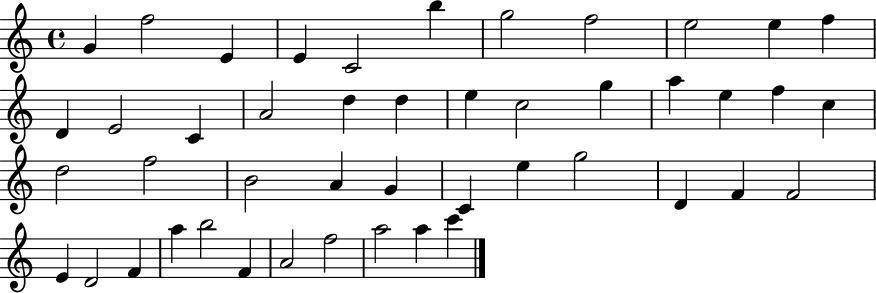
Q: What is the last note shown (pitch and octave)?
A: C6